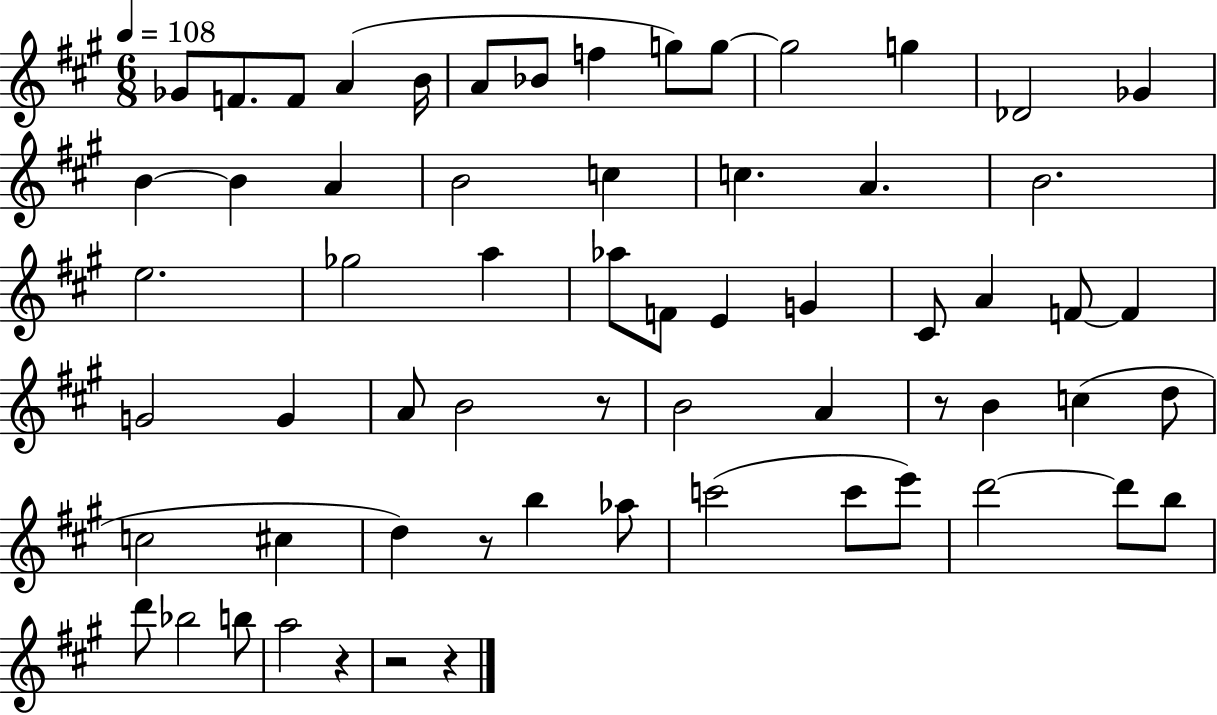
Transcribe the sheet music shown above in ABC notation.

X:1
T:
M:6/8
L:1/8
Q:1/4=108
K:A
_G =F3/2 =F (A2 B/2 | A _B =f2 =g) =g- | =g4 =g2 | _D4 _G2 |
B2- B2 A2 | B4 =c2 | =c3 A3 | B6 |
e6 | _g4 a2 | _a =F E2 =G2 | C A2 =F- =F2 |
=G4 =G2 | A B4 z | B4 A2 | z B2 (=c2 d |
=c4 ^c2 | d2) z b2 _a | (=c'4 =c' e') | d'4- d' b |
d' _b4 =b | a4 z2 | z4 z2 |]